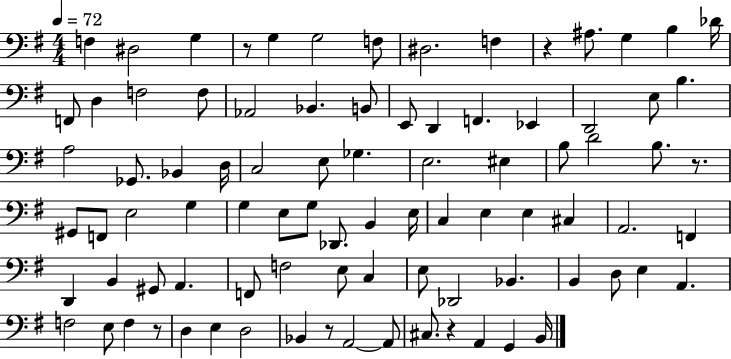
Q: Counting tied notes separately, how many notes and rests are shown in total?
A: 88